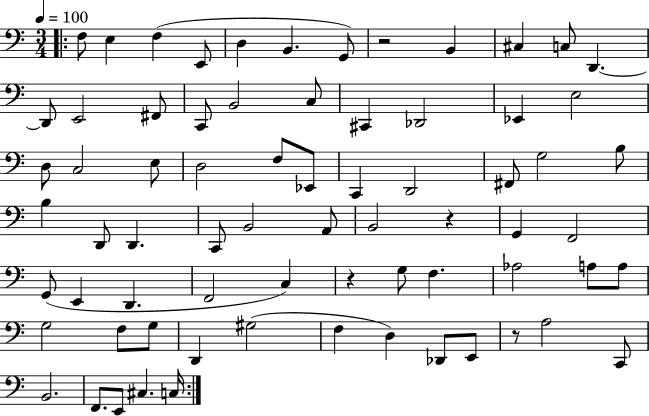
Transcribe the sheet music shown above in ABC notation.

X:1
T:
M:3/4
L:1/8
Q:1/4=100
K:C clef=bass
|: F, E,2 (F,2 E,, | D,2 B,,3 G,,) | z4 B,,2 | ^C,2 =C, D,,3- |
D,, E,,4 ^F,, | C,, B,,4 C, | ^C,,2 _D,,4 | _E,,2 =E,4 |
D, C,4 E, | D,4 F, _E,, | C,,2 D,,4 | ^F,, G,4 B, |
B,2 D,, D,,3 | C,, B,,4 A,, | B,,4 z2 | G,,2 F,,4 |
(G,, E,,2 D,,3 | F,,4 C,2) | z2 G, F,3 | _A,4 =A, =A, |
G,4 F, G, | D,,2 (^G,4 | F,2 D,2) _D,, E,, | z A,4 C,, |
B,,6 | F,,3/2 E,, ^C,3 =C,/2 :|